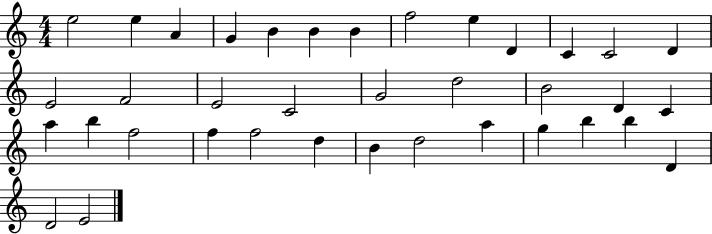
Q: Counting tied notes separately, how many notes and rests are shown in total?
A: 37